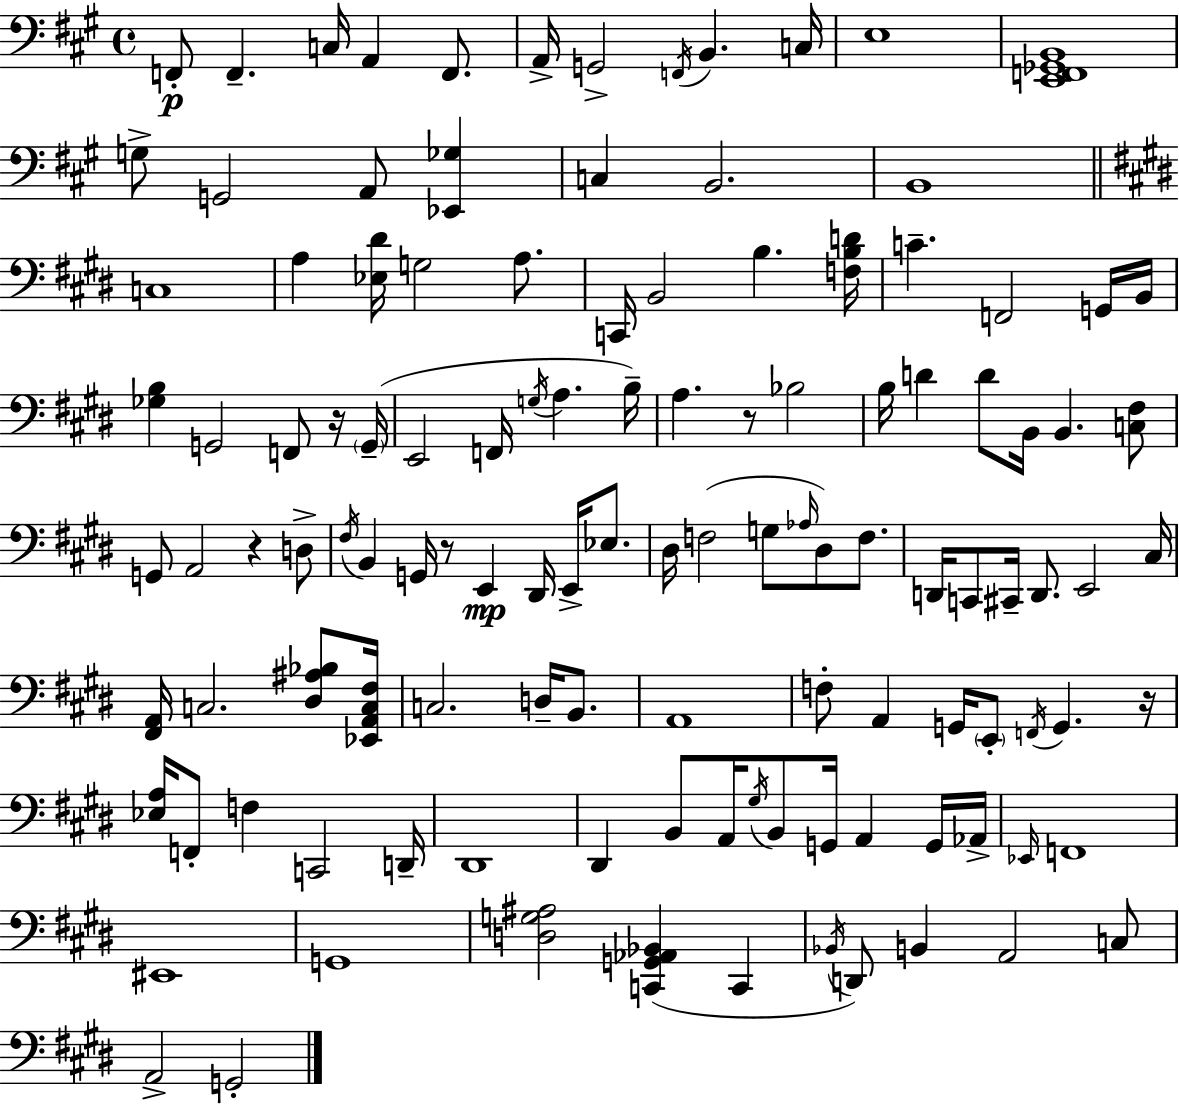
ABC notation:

X:1
T:
M:C
L:1/8
K:A clef=bass
!p!.=F,, !tenuto!=F,,3 =C,/2 A,,2 =F,,3/2 | !accent!A,,/2 !accent!=G,,4 {/=F,,/2} B,,3 =C,/2 | E,8 | [E,,=F,,_G,,B,,]8 |
!accent!=G, =G,,4 A,, [_E,,_G,]2 | =C,2 B,,6 | B,,8 ||
K:E clef=bass
=C,8 | A,2 [_E,D]/2 =G,4 A,3/2 | =C,,/2 B,,4 B,3 [=F,B,=D]/2 | !tenuto!=C3 =F,,4 =G,,/2 B,,/2 |
[_G,B,]2 =G,,4 =F,, z/2 (!tenuto!=G,,/2 | E,,4 =F,,/2 {/=G,/2} A,3 !tenuto!B,/2) | A,3 z _B,4 | B,/2 =D2 =D B,,/2 B,,3 [=C,F,] |
=G,, A,,4 z2 !accent!=D, | {/F,/2} B,,2 =G,,/2 z !mp!E,,2 D,,/2 !accent!E,,/2 _E,3/2 | D,/2 (=F,4 =G, {_A,/2} D,) =F,3/2 | =D,,/2 =C,, !tenuto!^C,,/2 =D,,3/2 E,,4 ^C,/2 |
[F,,A,,]/2 =C,6 [D,^A,_B,] [_E,,=A,,=C,F,]/2 | =C,6 !tenuto!=D,/2 B,,3/2 | A,,8 | .=F, A,,2 =G,,/2 .E,, {/=F,,/2} =G,,3 z/2 |
[_E,A,]/2 .=F,, =F,2 =C,,4 !tenuto!=D,,/2 | D,,8 | D,,2 B,, A,,/2 {/G,/2} B,, =G,,/2 A,,2 =G,,/2 !accent!_A,,/2 | {_E,,/2} =F,,8 |
^E,,8 | =G,,8 | [=D,=G,^A,]4 ([=C,,=G,,_A,,_B,,]2 =C,,2 | {/_B,,/2} =D,,) =B,,2 A,,4 =C, |
!accent!A,,4 .=G,,4 |]